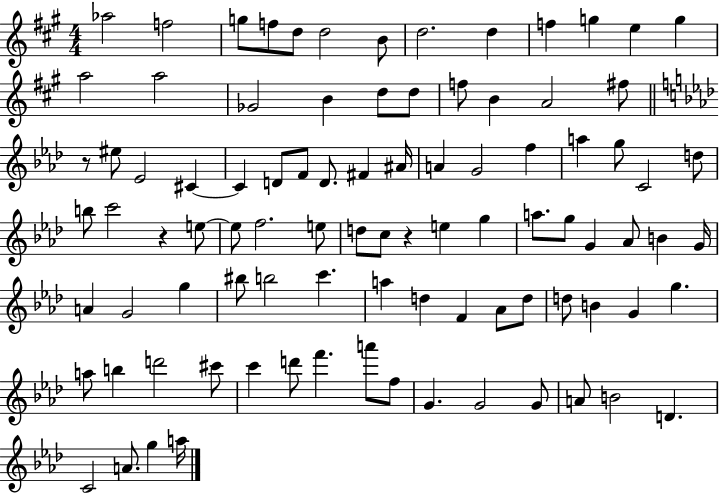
{
  \clef treble
  \numericTimeSignature
  \time 4/4
  \key a \major
  aes''2 f''2 | g''8 f''8 d''8 d''2 b'8 | d''2. d''4 | f''4 g''4 e''4 g''4 | \break a''2 a''2 | ges'2 b'4 d''8 d''8 | f''8 b'4 a'2 fis''8 | \bar "||" \break \key aes \major r8 eis''8 ees'2 cis'4~ | cis'4 d'8 f'8 d'8. fis'4 ais'16 | a'4 g'2 f''4 | a''4 g''8 c'2 d''8 | \break b''8 c'''2 r4 e''8~ | e''8 f''2. e''8 | d''8 c''8 r4 e''4 g''4 | a''8. g''8 g'4 aes'8 b'4 g'16 | \break a'4 g'2 g''4 | bis''8 b''2 c'''4. | a''4 d''4 f'4 aes'8 d''8 | d''8 b'4 g'4 g''4. | \break a''8 b''4 d'''2 cis'''8 | c'''4 d'''8 f'''4. a'''8 f''8 | g'4. g'2 g'8 | a'8 b'2 d'4. | \break c'2 a'8. g''4 a''16 | \bar "|."
}